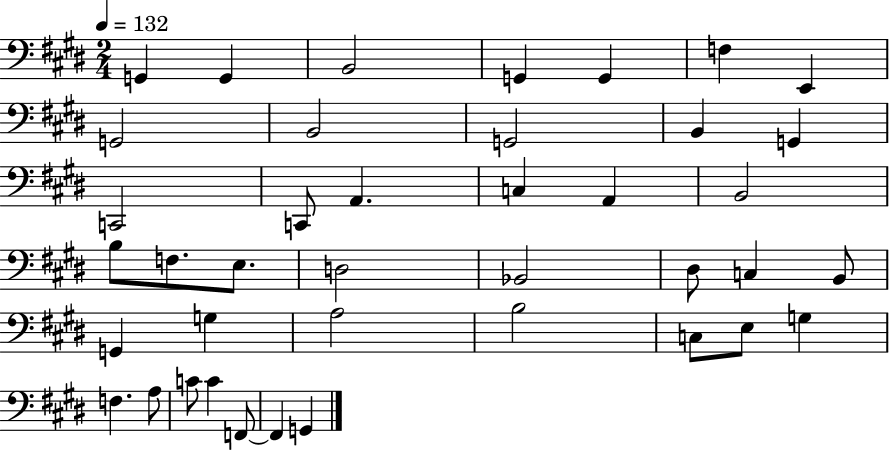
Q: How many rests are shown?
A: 0